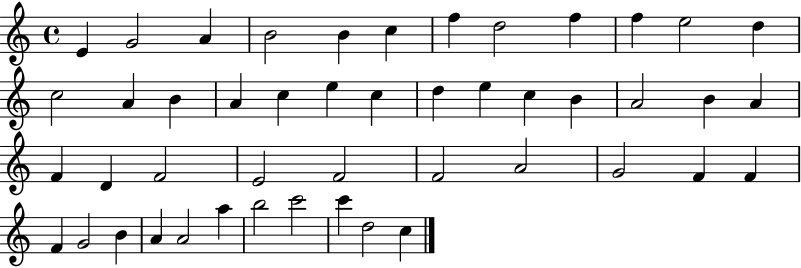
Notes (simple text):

E4/q G4/h A4/q B4/h B4/q C5/q F5/q D5/h F5/q F5/q E5/h D5/q C5/h A4/q B4/q A4/q C5/q E5/q C5/q D5/q E5/q C5/q B4/q A4/h B4/q A4/q F4/q D4/q F4/h E4/h F4/h F4/h A4/h G4/h F4/q F4/q F4/q G4/h B4/q A4/q A4/h A5/q B5/h C6/h C6/q D5/h C5/q